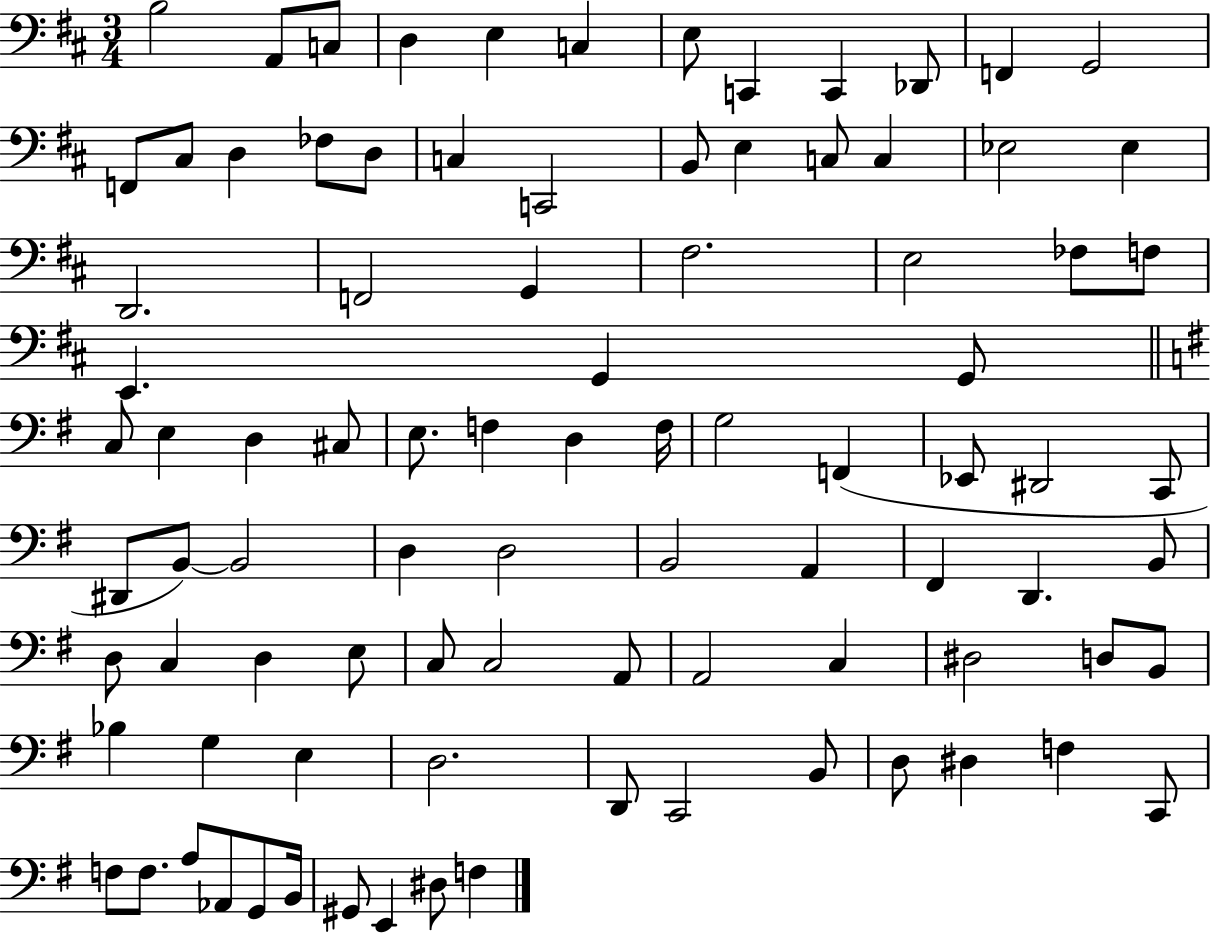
{
  \clef bass
  \numericTimeSignature
  \time 3/4
  \key d \major
  b2 a,8 c8 | d4 e4 c4 | e8 c,4 c,4 des,8 | f,4 g,2 | \break f,8 cis8 d4 fes8 d8 | c4 c,2 | b,8 e4 c8 c4 | ees2 ees4 | \break d,2. | f,2 g,4 | fis2. | e2 fes8 f8 | \break e,4. g,4 g,8 | \bar "||" \break \key g \major c8 e4 d4 cis8 | e8. f4 d4 f16 | g2 f,4( | ees,8 dis,2 c,8 | \break dis,8 b,8~) b,2 | d4 d2 | b,2 a,4 | fis,4 d,4. b,8 | \break d8 c4 d4 e8 | c8 c2 a,8 | a,2 c4 | dis2 d8 b,8 | \break bes4 g4 e4 | d2. | d,8 c,2 b,8 | d8 dis4 f4 c,8 | \break f8 f8. a8 aes,8 g,8 b,16 | gis,8 e,4 dis8 f4 | \bar "|."
}